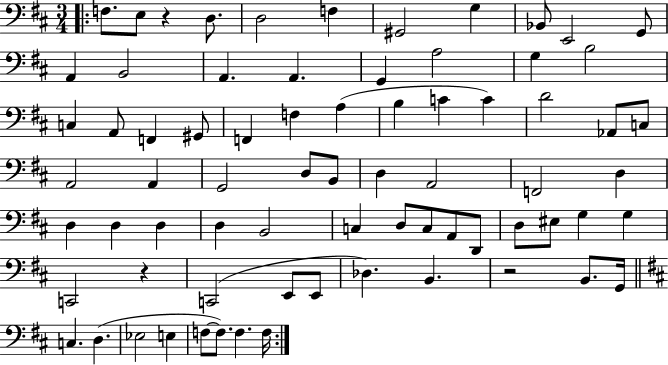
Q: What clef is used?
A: bass